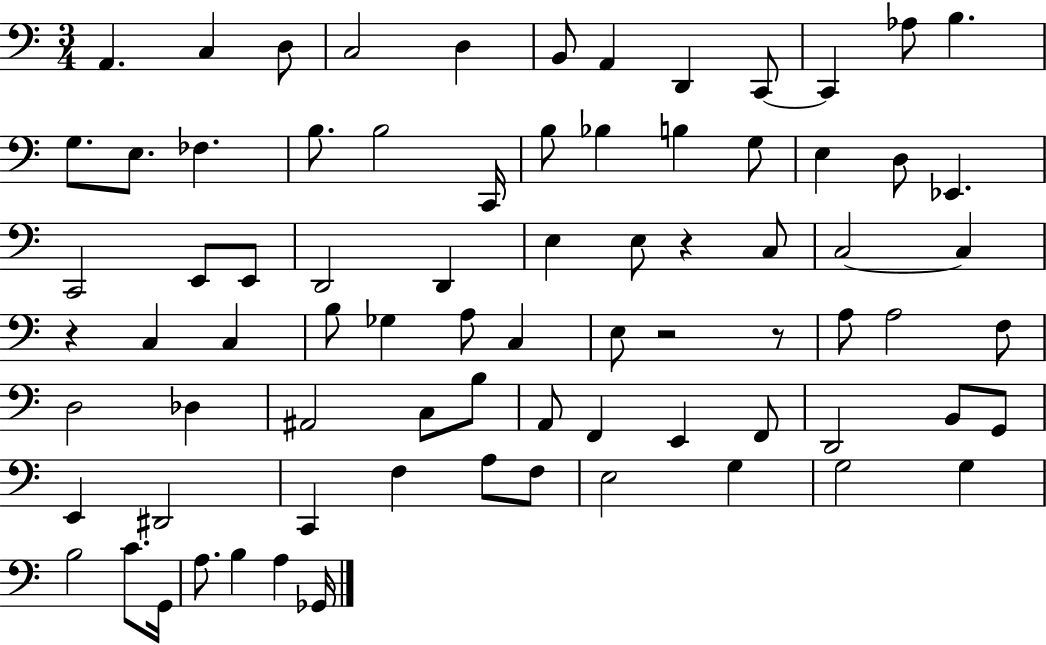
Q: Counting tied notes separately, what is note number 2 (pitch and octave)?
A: C3